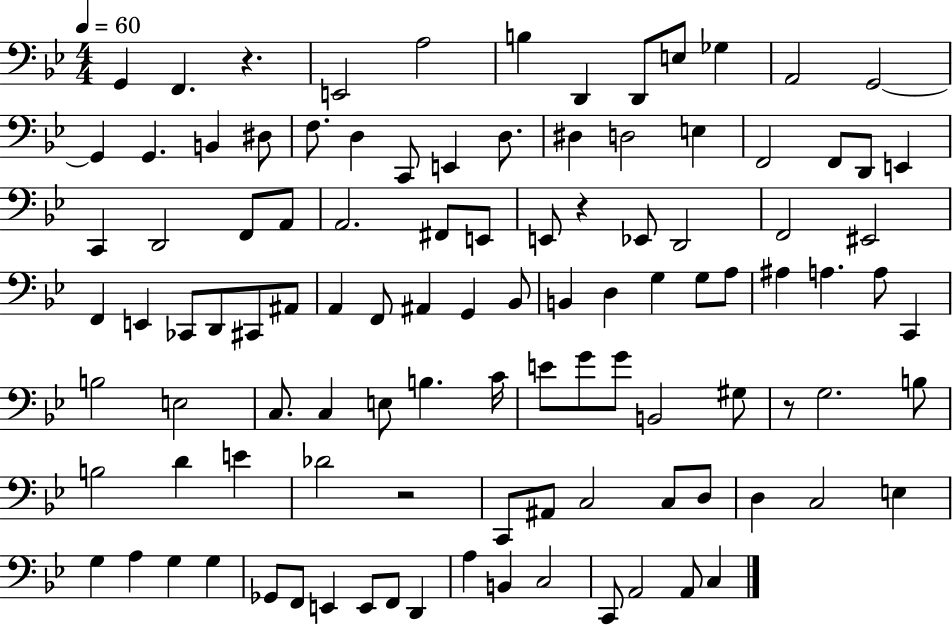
X:1
T:
M:4/4
L:1/8
Q:1/4=60
K:Bb clef=bass
G,,2 F,,3 z3 | =E,,4 A,4 | =B,2 D,,2 D,, =E, _G,2 | A,,4 G,,4- |
G,,2 G,,3 =B,,2 ^D, | F,3/2 D,2 C,, =E,,2 D,3/2 | ^D,2 =D,4 =E,2 | F,,4 F,, D,, =E,,2 |
C,,2 D,,4 F,, A,, | A,,6 ^F,, =E,, | =E,, z2 _E,, D,,4 | F,,4 ^E,,4 |
F,,2 =E,,2 _C,, D,, ^C,, ^A,, | A,,2 F,, ^A,,2 G,,2 B,, | =B,,2 D,2 G,2 G, A, | ^A,2 =A,3 =A, C,,2 |
=B,4 =E,4 | C,3/2 C,2 =E, =B,3 C/2 | =E G G =B,,4 ^G, | z G,6 =B, |
=B,4 D2 =E2 | _D4 z4 | C,, ^A,, C,4 C, D, | D,2 C,4 =E,2 |
G,2 A,2 G,2 G,2 | _G,, F,, =E,,2 =E,, F,, D,,2 | A,2 =B,,2 C,4 | C,, A,,4 A,, C,2 |]